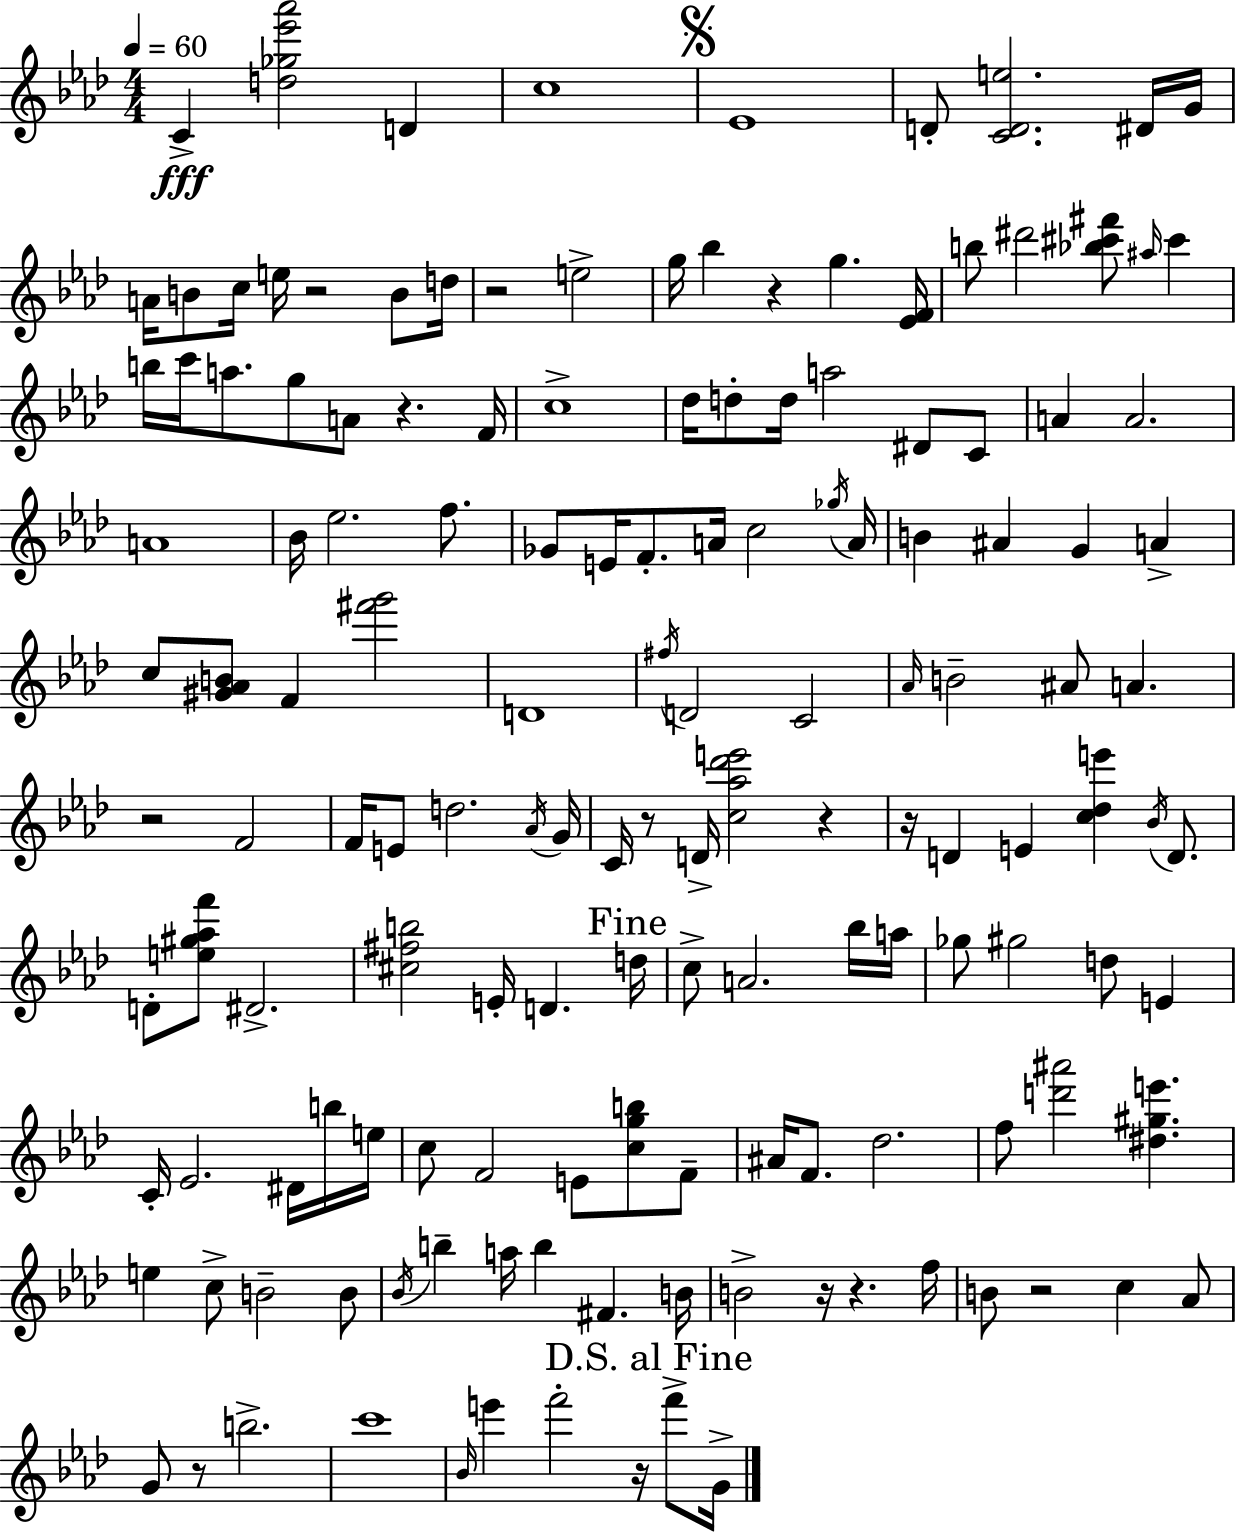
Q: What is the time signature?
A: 4/4